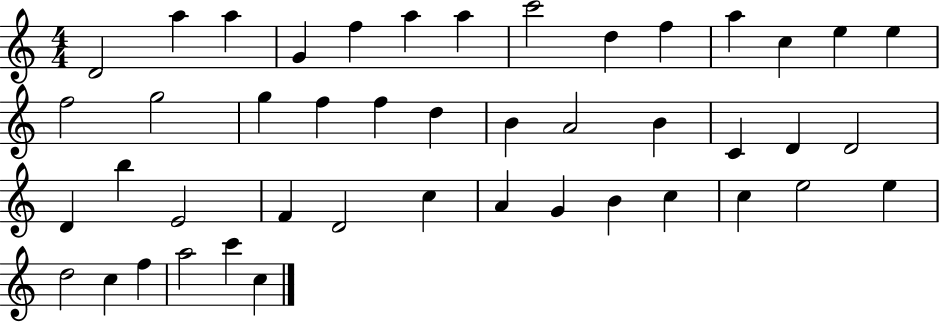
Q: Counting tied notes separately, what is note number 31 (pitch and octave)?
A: D4